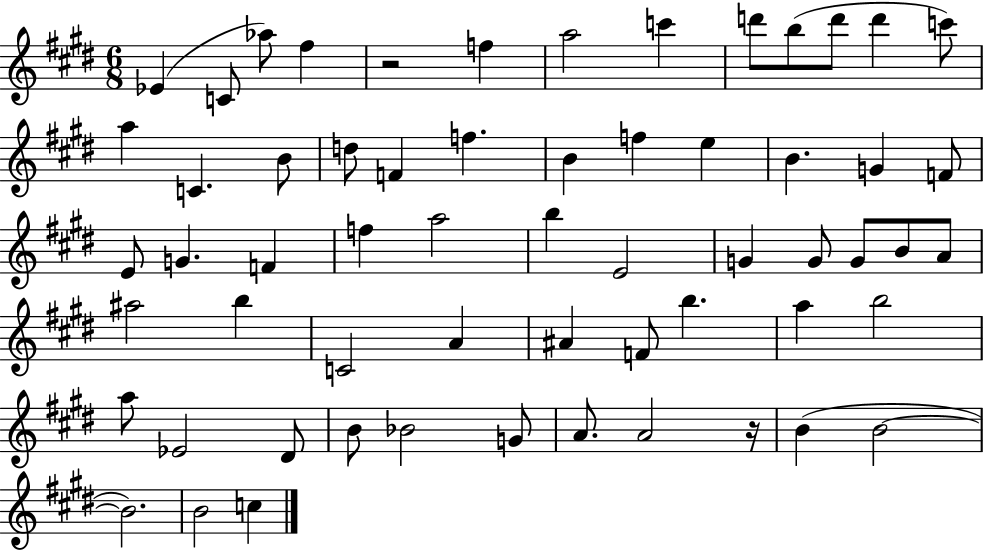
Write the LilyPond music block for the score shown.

{
  \clef treble
  \numericTimeSignature
  \time 6/8
  \key e \major
  ees'4( c'8 aes''8) fis''4 | r2 f''4 | a''2 c'''4 | d'''8 b''8( d'''8 d'''4 c'''8) | \break a''4 c'4. b'8 | d''8 f'4 f''4. | b'4 f''4 e''4 | b'4. g'4 f'8 | \break e'8 g'4. f'4 | f''4 a''2 | b''4 e'2 | g'4 g'8 g'8 b'8 a'8 | \break ais''2 b''4 | c'2 a'4 | ais'4 f'8 b''4. | a''4 b''2 | \break a''8 ees'2 dis'8 | b'8 bes'2 g'8 | a'8. a'2 r16 | b'4( b'2~ | \break b'2.) | b'2 c''4 | \bar "|."
}